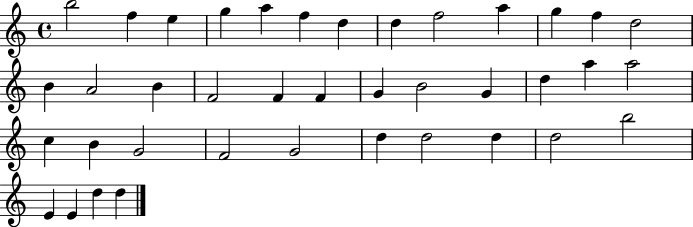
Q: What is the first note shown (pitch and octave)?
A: B5